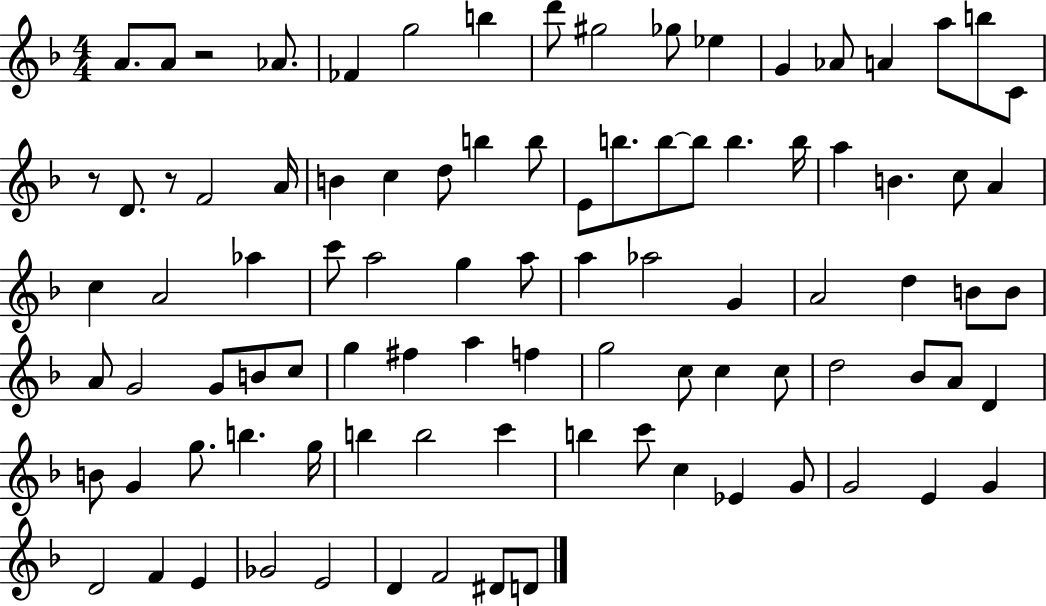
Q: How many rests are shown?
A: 3